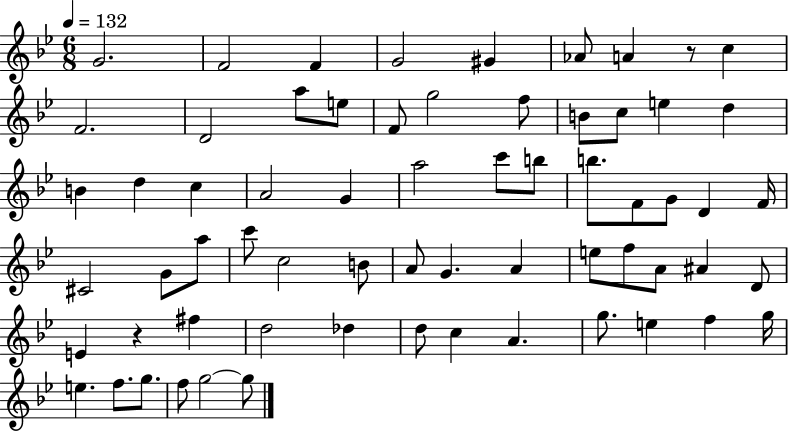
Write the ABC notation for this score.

X:1
T:
M:6/8
L:1/8
Q:1/4=132
K:Bb
G6 | F4 F2 | G4 ^G2 | _A =A2 z c2 |
F6 | D4 a =e | F g4 f | =B c =e2 d2 |
=B2 d2 c2 | A4 G2 | a4 c' =b | =b3/2 F G D2 F/2 |
^C4 G a | c' c4 =B | A G3 A2 | =e f A ^A2 D |
=E2 z2 ^f2 | d4 _d2 | d c2 A3 | g3/2 =e2 f2 g/2 |
=e3 f3/2 g3/2 | f g4- g |]